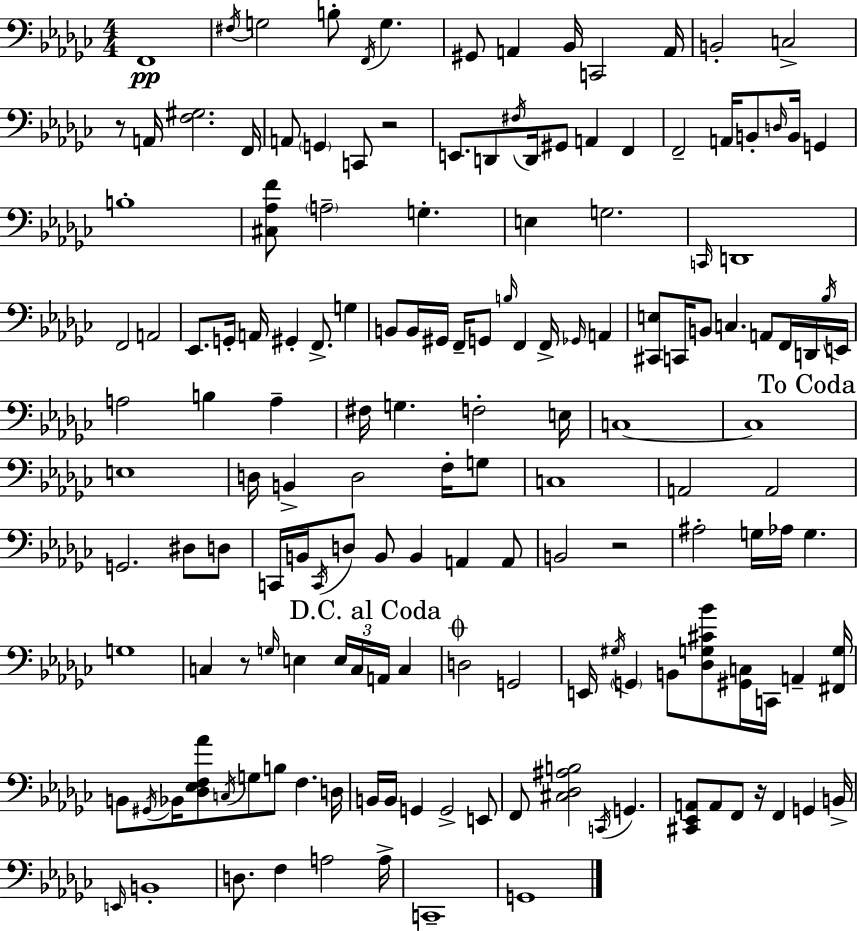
{
  \clef bass
  \numericTimeSignature
  \time 4/4
  \key ees \minor
  f,1\pp | \acciaccatura { fis16 } g2 b8-. \acciaccatura { f,16 } g4. | gis,8 a,4 bes,16 c,2 a,16 | b,2-. c2-> | \break r8 a,16 <f gis>2. f,16 | a,8 \parenthesize g,4 c,8 r2 | e,8. d,8 \acciaccatura { fis16 } d,16 gis,8 a,4 f,4 | f,2-- a,16 b,8-. \grace { d16 } b,16 g,4 | \break b1-. | <cis aes f'>8 \parenthesize a2-- g4.-. | e4 g2. | \grace { c,16 } d,1 | \break f,2 a,2 | ees,8. g,16-. a,16 gis,4-. f,8.-> g4 | b,8 b,16 gis,16 f,16-- g,8 \grace { b16 } f,4 f,16-> \grace { ges,16 } a,4 | <cis, e>8 c,16 b,8 c4. a,8 f,16 d,16 \acciaccatura { bes16 } e,16 | \break a2 b4 a4-- | fis16 g4. f2-. e16 | c1~ | c1 | \break \once \override Score.RehearsalMark.break-visibility = #begin-of-line-invisible \once \override Score.RehearsalMark.self-alignment-X = #RIGHT \mark "To Coda" e1 | d16 b,4-> d2 f16-. g8 | c1 | a,2 a,2 | \break g,2. dis8 d8 | c,16 b,16 \acciaccatura { c,16 } d8 b,8 b,4 a,4 a,8 | b,2 r2 | ais2-. g16 aes16 g4. | \break g1 | c4 r8 \grace { g16 } e4 \tuplet 3/2 { e16 c16 a,16 } c4 | \once \override Score.RehearsalMark.break-visibility = #begin-of-line-invisible \once \override Score.RehearsalMark.self-alignment-X = #RIGHT \mark "D.C. al Coda" <>^\markup { \musicglyph "scripts.coda" } d2 g,2 | e,16 \acciaccatura { gis16 } \parenthesize g,4 b,8 <des g cis' bes'>8 <gis, c>16 c,16 a,4-- <fis, g>16 | \break b,8 \acciaccatura { gis,16 } bes,16 <des ees f aes'>8 \acciaccatura { c16 } g8 b8 f4. d16 | b,16 b,16 g,4 g,2-> e,8 | f,8 <cis des ais b>2 \acciaccatura { c,16 } g,4. | <cis, ees, a,>8 a,8 f,8 r16 f,4 g,4 b,16-> | \break \grace { e,16 } b,1-. | d8. f4 a2 a16-> | c,1-- | g,1 | \break \bar "|."
}